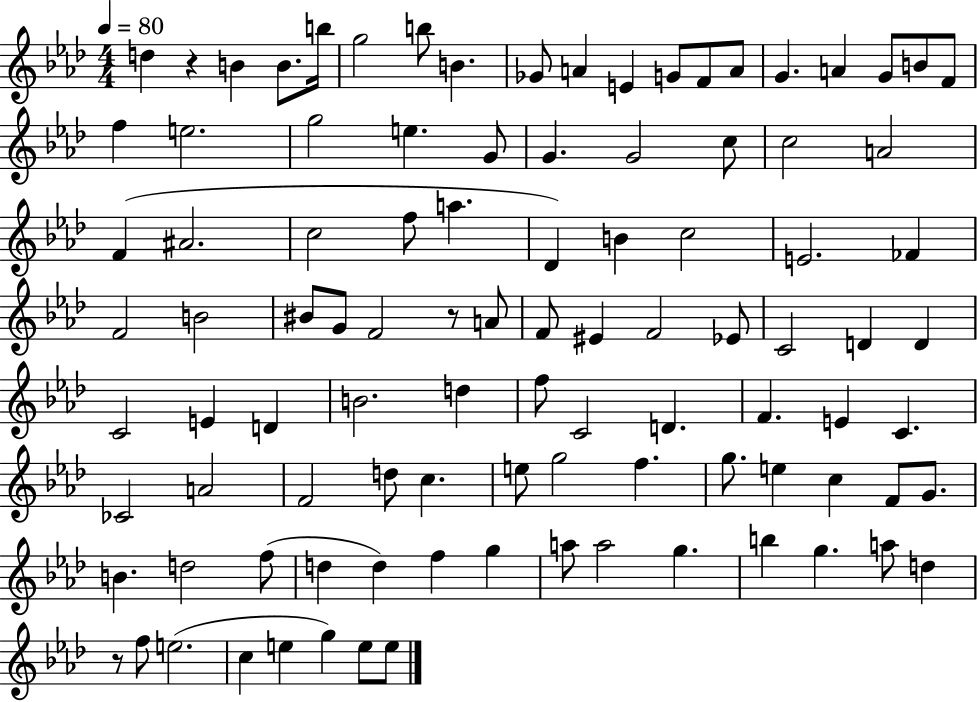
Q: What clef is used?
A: treble